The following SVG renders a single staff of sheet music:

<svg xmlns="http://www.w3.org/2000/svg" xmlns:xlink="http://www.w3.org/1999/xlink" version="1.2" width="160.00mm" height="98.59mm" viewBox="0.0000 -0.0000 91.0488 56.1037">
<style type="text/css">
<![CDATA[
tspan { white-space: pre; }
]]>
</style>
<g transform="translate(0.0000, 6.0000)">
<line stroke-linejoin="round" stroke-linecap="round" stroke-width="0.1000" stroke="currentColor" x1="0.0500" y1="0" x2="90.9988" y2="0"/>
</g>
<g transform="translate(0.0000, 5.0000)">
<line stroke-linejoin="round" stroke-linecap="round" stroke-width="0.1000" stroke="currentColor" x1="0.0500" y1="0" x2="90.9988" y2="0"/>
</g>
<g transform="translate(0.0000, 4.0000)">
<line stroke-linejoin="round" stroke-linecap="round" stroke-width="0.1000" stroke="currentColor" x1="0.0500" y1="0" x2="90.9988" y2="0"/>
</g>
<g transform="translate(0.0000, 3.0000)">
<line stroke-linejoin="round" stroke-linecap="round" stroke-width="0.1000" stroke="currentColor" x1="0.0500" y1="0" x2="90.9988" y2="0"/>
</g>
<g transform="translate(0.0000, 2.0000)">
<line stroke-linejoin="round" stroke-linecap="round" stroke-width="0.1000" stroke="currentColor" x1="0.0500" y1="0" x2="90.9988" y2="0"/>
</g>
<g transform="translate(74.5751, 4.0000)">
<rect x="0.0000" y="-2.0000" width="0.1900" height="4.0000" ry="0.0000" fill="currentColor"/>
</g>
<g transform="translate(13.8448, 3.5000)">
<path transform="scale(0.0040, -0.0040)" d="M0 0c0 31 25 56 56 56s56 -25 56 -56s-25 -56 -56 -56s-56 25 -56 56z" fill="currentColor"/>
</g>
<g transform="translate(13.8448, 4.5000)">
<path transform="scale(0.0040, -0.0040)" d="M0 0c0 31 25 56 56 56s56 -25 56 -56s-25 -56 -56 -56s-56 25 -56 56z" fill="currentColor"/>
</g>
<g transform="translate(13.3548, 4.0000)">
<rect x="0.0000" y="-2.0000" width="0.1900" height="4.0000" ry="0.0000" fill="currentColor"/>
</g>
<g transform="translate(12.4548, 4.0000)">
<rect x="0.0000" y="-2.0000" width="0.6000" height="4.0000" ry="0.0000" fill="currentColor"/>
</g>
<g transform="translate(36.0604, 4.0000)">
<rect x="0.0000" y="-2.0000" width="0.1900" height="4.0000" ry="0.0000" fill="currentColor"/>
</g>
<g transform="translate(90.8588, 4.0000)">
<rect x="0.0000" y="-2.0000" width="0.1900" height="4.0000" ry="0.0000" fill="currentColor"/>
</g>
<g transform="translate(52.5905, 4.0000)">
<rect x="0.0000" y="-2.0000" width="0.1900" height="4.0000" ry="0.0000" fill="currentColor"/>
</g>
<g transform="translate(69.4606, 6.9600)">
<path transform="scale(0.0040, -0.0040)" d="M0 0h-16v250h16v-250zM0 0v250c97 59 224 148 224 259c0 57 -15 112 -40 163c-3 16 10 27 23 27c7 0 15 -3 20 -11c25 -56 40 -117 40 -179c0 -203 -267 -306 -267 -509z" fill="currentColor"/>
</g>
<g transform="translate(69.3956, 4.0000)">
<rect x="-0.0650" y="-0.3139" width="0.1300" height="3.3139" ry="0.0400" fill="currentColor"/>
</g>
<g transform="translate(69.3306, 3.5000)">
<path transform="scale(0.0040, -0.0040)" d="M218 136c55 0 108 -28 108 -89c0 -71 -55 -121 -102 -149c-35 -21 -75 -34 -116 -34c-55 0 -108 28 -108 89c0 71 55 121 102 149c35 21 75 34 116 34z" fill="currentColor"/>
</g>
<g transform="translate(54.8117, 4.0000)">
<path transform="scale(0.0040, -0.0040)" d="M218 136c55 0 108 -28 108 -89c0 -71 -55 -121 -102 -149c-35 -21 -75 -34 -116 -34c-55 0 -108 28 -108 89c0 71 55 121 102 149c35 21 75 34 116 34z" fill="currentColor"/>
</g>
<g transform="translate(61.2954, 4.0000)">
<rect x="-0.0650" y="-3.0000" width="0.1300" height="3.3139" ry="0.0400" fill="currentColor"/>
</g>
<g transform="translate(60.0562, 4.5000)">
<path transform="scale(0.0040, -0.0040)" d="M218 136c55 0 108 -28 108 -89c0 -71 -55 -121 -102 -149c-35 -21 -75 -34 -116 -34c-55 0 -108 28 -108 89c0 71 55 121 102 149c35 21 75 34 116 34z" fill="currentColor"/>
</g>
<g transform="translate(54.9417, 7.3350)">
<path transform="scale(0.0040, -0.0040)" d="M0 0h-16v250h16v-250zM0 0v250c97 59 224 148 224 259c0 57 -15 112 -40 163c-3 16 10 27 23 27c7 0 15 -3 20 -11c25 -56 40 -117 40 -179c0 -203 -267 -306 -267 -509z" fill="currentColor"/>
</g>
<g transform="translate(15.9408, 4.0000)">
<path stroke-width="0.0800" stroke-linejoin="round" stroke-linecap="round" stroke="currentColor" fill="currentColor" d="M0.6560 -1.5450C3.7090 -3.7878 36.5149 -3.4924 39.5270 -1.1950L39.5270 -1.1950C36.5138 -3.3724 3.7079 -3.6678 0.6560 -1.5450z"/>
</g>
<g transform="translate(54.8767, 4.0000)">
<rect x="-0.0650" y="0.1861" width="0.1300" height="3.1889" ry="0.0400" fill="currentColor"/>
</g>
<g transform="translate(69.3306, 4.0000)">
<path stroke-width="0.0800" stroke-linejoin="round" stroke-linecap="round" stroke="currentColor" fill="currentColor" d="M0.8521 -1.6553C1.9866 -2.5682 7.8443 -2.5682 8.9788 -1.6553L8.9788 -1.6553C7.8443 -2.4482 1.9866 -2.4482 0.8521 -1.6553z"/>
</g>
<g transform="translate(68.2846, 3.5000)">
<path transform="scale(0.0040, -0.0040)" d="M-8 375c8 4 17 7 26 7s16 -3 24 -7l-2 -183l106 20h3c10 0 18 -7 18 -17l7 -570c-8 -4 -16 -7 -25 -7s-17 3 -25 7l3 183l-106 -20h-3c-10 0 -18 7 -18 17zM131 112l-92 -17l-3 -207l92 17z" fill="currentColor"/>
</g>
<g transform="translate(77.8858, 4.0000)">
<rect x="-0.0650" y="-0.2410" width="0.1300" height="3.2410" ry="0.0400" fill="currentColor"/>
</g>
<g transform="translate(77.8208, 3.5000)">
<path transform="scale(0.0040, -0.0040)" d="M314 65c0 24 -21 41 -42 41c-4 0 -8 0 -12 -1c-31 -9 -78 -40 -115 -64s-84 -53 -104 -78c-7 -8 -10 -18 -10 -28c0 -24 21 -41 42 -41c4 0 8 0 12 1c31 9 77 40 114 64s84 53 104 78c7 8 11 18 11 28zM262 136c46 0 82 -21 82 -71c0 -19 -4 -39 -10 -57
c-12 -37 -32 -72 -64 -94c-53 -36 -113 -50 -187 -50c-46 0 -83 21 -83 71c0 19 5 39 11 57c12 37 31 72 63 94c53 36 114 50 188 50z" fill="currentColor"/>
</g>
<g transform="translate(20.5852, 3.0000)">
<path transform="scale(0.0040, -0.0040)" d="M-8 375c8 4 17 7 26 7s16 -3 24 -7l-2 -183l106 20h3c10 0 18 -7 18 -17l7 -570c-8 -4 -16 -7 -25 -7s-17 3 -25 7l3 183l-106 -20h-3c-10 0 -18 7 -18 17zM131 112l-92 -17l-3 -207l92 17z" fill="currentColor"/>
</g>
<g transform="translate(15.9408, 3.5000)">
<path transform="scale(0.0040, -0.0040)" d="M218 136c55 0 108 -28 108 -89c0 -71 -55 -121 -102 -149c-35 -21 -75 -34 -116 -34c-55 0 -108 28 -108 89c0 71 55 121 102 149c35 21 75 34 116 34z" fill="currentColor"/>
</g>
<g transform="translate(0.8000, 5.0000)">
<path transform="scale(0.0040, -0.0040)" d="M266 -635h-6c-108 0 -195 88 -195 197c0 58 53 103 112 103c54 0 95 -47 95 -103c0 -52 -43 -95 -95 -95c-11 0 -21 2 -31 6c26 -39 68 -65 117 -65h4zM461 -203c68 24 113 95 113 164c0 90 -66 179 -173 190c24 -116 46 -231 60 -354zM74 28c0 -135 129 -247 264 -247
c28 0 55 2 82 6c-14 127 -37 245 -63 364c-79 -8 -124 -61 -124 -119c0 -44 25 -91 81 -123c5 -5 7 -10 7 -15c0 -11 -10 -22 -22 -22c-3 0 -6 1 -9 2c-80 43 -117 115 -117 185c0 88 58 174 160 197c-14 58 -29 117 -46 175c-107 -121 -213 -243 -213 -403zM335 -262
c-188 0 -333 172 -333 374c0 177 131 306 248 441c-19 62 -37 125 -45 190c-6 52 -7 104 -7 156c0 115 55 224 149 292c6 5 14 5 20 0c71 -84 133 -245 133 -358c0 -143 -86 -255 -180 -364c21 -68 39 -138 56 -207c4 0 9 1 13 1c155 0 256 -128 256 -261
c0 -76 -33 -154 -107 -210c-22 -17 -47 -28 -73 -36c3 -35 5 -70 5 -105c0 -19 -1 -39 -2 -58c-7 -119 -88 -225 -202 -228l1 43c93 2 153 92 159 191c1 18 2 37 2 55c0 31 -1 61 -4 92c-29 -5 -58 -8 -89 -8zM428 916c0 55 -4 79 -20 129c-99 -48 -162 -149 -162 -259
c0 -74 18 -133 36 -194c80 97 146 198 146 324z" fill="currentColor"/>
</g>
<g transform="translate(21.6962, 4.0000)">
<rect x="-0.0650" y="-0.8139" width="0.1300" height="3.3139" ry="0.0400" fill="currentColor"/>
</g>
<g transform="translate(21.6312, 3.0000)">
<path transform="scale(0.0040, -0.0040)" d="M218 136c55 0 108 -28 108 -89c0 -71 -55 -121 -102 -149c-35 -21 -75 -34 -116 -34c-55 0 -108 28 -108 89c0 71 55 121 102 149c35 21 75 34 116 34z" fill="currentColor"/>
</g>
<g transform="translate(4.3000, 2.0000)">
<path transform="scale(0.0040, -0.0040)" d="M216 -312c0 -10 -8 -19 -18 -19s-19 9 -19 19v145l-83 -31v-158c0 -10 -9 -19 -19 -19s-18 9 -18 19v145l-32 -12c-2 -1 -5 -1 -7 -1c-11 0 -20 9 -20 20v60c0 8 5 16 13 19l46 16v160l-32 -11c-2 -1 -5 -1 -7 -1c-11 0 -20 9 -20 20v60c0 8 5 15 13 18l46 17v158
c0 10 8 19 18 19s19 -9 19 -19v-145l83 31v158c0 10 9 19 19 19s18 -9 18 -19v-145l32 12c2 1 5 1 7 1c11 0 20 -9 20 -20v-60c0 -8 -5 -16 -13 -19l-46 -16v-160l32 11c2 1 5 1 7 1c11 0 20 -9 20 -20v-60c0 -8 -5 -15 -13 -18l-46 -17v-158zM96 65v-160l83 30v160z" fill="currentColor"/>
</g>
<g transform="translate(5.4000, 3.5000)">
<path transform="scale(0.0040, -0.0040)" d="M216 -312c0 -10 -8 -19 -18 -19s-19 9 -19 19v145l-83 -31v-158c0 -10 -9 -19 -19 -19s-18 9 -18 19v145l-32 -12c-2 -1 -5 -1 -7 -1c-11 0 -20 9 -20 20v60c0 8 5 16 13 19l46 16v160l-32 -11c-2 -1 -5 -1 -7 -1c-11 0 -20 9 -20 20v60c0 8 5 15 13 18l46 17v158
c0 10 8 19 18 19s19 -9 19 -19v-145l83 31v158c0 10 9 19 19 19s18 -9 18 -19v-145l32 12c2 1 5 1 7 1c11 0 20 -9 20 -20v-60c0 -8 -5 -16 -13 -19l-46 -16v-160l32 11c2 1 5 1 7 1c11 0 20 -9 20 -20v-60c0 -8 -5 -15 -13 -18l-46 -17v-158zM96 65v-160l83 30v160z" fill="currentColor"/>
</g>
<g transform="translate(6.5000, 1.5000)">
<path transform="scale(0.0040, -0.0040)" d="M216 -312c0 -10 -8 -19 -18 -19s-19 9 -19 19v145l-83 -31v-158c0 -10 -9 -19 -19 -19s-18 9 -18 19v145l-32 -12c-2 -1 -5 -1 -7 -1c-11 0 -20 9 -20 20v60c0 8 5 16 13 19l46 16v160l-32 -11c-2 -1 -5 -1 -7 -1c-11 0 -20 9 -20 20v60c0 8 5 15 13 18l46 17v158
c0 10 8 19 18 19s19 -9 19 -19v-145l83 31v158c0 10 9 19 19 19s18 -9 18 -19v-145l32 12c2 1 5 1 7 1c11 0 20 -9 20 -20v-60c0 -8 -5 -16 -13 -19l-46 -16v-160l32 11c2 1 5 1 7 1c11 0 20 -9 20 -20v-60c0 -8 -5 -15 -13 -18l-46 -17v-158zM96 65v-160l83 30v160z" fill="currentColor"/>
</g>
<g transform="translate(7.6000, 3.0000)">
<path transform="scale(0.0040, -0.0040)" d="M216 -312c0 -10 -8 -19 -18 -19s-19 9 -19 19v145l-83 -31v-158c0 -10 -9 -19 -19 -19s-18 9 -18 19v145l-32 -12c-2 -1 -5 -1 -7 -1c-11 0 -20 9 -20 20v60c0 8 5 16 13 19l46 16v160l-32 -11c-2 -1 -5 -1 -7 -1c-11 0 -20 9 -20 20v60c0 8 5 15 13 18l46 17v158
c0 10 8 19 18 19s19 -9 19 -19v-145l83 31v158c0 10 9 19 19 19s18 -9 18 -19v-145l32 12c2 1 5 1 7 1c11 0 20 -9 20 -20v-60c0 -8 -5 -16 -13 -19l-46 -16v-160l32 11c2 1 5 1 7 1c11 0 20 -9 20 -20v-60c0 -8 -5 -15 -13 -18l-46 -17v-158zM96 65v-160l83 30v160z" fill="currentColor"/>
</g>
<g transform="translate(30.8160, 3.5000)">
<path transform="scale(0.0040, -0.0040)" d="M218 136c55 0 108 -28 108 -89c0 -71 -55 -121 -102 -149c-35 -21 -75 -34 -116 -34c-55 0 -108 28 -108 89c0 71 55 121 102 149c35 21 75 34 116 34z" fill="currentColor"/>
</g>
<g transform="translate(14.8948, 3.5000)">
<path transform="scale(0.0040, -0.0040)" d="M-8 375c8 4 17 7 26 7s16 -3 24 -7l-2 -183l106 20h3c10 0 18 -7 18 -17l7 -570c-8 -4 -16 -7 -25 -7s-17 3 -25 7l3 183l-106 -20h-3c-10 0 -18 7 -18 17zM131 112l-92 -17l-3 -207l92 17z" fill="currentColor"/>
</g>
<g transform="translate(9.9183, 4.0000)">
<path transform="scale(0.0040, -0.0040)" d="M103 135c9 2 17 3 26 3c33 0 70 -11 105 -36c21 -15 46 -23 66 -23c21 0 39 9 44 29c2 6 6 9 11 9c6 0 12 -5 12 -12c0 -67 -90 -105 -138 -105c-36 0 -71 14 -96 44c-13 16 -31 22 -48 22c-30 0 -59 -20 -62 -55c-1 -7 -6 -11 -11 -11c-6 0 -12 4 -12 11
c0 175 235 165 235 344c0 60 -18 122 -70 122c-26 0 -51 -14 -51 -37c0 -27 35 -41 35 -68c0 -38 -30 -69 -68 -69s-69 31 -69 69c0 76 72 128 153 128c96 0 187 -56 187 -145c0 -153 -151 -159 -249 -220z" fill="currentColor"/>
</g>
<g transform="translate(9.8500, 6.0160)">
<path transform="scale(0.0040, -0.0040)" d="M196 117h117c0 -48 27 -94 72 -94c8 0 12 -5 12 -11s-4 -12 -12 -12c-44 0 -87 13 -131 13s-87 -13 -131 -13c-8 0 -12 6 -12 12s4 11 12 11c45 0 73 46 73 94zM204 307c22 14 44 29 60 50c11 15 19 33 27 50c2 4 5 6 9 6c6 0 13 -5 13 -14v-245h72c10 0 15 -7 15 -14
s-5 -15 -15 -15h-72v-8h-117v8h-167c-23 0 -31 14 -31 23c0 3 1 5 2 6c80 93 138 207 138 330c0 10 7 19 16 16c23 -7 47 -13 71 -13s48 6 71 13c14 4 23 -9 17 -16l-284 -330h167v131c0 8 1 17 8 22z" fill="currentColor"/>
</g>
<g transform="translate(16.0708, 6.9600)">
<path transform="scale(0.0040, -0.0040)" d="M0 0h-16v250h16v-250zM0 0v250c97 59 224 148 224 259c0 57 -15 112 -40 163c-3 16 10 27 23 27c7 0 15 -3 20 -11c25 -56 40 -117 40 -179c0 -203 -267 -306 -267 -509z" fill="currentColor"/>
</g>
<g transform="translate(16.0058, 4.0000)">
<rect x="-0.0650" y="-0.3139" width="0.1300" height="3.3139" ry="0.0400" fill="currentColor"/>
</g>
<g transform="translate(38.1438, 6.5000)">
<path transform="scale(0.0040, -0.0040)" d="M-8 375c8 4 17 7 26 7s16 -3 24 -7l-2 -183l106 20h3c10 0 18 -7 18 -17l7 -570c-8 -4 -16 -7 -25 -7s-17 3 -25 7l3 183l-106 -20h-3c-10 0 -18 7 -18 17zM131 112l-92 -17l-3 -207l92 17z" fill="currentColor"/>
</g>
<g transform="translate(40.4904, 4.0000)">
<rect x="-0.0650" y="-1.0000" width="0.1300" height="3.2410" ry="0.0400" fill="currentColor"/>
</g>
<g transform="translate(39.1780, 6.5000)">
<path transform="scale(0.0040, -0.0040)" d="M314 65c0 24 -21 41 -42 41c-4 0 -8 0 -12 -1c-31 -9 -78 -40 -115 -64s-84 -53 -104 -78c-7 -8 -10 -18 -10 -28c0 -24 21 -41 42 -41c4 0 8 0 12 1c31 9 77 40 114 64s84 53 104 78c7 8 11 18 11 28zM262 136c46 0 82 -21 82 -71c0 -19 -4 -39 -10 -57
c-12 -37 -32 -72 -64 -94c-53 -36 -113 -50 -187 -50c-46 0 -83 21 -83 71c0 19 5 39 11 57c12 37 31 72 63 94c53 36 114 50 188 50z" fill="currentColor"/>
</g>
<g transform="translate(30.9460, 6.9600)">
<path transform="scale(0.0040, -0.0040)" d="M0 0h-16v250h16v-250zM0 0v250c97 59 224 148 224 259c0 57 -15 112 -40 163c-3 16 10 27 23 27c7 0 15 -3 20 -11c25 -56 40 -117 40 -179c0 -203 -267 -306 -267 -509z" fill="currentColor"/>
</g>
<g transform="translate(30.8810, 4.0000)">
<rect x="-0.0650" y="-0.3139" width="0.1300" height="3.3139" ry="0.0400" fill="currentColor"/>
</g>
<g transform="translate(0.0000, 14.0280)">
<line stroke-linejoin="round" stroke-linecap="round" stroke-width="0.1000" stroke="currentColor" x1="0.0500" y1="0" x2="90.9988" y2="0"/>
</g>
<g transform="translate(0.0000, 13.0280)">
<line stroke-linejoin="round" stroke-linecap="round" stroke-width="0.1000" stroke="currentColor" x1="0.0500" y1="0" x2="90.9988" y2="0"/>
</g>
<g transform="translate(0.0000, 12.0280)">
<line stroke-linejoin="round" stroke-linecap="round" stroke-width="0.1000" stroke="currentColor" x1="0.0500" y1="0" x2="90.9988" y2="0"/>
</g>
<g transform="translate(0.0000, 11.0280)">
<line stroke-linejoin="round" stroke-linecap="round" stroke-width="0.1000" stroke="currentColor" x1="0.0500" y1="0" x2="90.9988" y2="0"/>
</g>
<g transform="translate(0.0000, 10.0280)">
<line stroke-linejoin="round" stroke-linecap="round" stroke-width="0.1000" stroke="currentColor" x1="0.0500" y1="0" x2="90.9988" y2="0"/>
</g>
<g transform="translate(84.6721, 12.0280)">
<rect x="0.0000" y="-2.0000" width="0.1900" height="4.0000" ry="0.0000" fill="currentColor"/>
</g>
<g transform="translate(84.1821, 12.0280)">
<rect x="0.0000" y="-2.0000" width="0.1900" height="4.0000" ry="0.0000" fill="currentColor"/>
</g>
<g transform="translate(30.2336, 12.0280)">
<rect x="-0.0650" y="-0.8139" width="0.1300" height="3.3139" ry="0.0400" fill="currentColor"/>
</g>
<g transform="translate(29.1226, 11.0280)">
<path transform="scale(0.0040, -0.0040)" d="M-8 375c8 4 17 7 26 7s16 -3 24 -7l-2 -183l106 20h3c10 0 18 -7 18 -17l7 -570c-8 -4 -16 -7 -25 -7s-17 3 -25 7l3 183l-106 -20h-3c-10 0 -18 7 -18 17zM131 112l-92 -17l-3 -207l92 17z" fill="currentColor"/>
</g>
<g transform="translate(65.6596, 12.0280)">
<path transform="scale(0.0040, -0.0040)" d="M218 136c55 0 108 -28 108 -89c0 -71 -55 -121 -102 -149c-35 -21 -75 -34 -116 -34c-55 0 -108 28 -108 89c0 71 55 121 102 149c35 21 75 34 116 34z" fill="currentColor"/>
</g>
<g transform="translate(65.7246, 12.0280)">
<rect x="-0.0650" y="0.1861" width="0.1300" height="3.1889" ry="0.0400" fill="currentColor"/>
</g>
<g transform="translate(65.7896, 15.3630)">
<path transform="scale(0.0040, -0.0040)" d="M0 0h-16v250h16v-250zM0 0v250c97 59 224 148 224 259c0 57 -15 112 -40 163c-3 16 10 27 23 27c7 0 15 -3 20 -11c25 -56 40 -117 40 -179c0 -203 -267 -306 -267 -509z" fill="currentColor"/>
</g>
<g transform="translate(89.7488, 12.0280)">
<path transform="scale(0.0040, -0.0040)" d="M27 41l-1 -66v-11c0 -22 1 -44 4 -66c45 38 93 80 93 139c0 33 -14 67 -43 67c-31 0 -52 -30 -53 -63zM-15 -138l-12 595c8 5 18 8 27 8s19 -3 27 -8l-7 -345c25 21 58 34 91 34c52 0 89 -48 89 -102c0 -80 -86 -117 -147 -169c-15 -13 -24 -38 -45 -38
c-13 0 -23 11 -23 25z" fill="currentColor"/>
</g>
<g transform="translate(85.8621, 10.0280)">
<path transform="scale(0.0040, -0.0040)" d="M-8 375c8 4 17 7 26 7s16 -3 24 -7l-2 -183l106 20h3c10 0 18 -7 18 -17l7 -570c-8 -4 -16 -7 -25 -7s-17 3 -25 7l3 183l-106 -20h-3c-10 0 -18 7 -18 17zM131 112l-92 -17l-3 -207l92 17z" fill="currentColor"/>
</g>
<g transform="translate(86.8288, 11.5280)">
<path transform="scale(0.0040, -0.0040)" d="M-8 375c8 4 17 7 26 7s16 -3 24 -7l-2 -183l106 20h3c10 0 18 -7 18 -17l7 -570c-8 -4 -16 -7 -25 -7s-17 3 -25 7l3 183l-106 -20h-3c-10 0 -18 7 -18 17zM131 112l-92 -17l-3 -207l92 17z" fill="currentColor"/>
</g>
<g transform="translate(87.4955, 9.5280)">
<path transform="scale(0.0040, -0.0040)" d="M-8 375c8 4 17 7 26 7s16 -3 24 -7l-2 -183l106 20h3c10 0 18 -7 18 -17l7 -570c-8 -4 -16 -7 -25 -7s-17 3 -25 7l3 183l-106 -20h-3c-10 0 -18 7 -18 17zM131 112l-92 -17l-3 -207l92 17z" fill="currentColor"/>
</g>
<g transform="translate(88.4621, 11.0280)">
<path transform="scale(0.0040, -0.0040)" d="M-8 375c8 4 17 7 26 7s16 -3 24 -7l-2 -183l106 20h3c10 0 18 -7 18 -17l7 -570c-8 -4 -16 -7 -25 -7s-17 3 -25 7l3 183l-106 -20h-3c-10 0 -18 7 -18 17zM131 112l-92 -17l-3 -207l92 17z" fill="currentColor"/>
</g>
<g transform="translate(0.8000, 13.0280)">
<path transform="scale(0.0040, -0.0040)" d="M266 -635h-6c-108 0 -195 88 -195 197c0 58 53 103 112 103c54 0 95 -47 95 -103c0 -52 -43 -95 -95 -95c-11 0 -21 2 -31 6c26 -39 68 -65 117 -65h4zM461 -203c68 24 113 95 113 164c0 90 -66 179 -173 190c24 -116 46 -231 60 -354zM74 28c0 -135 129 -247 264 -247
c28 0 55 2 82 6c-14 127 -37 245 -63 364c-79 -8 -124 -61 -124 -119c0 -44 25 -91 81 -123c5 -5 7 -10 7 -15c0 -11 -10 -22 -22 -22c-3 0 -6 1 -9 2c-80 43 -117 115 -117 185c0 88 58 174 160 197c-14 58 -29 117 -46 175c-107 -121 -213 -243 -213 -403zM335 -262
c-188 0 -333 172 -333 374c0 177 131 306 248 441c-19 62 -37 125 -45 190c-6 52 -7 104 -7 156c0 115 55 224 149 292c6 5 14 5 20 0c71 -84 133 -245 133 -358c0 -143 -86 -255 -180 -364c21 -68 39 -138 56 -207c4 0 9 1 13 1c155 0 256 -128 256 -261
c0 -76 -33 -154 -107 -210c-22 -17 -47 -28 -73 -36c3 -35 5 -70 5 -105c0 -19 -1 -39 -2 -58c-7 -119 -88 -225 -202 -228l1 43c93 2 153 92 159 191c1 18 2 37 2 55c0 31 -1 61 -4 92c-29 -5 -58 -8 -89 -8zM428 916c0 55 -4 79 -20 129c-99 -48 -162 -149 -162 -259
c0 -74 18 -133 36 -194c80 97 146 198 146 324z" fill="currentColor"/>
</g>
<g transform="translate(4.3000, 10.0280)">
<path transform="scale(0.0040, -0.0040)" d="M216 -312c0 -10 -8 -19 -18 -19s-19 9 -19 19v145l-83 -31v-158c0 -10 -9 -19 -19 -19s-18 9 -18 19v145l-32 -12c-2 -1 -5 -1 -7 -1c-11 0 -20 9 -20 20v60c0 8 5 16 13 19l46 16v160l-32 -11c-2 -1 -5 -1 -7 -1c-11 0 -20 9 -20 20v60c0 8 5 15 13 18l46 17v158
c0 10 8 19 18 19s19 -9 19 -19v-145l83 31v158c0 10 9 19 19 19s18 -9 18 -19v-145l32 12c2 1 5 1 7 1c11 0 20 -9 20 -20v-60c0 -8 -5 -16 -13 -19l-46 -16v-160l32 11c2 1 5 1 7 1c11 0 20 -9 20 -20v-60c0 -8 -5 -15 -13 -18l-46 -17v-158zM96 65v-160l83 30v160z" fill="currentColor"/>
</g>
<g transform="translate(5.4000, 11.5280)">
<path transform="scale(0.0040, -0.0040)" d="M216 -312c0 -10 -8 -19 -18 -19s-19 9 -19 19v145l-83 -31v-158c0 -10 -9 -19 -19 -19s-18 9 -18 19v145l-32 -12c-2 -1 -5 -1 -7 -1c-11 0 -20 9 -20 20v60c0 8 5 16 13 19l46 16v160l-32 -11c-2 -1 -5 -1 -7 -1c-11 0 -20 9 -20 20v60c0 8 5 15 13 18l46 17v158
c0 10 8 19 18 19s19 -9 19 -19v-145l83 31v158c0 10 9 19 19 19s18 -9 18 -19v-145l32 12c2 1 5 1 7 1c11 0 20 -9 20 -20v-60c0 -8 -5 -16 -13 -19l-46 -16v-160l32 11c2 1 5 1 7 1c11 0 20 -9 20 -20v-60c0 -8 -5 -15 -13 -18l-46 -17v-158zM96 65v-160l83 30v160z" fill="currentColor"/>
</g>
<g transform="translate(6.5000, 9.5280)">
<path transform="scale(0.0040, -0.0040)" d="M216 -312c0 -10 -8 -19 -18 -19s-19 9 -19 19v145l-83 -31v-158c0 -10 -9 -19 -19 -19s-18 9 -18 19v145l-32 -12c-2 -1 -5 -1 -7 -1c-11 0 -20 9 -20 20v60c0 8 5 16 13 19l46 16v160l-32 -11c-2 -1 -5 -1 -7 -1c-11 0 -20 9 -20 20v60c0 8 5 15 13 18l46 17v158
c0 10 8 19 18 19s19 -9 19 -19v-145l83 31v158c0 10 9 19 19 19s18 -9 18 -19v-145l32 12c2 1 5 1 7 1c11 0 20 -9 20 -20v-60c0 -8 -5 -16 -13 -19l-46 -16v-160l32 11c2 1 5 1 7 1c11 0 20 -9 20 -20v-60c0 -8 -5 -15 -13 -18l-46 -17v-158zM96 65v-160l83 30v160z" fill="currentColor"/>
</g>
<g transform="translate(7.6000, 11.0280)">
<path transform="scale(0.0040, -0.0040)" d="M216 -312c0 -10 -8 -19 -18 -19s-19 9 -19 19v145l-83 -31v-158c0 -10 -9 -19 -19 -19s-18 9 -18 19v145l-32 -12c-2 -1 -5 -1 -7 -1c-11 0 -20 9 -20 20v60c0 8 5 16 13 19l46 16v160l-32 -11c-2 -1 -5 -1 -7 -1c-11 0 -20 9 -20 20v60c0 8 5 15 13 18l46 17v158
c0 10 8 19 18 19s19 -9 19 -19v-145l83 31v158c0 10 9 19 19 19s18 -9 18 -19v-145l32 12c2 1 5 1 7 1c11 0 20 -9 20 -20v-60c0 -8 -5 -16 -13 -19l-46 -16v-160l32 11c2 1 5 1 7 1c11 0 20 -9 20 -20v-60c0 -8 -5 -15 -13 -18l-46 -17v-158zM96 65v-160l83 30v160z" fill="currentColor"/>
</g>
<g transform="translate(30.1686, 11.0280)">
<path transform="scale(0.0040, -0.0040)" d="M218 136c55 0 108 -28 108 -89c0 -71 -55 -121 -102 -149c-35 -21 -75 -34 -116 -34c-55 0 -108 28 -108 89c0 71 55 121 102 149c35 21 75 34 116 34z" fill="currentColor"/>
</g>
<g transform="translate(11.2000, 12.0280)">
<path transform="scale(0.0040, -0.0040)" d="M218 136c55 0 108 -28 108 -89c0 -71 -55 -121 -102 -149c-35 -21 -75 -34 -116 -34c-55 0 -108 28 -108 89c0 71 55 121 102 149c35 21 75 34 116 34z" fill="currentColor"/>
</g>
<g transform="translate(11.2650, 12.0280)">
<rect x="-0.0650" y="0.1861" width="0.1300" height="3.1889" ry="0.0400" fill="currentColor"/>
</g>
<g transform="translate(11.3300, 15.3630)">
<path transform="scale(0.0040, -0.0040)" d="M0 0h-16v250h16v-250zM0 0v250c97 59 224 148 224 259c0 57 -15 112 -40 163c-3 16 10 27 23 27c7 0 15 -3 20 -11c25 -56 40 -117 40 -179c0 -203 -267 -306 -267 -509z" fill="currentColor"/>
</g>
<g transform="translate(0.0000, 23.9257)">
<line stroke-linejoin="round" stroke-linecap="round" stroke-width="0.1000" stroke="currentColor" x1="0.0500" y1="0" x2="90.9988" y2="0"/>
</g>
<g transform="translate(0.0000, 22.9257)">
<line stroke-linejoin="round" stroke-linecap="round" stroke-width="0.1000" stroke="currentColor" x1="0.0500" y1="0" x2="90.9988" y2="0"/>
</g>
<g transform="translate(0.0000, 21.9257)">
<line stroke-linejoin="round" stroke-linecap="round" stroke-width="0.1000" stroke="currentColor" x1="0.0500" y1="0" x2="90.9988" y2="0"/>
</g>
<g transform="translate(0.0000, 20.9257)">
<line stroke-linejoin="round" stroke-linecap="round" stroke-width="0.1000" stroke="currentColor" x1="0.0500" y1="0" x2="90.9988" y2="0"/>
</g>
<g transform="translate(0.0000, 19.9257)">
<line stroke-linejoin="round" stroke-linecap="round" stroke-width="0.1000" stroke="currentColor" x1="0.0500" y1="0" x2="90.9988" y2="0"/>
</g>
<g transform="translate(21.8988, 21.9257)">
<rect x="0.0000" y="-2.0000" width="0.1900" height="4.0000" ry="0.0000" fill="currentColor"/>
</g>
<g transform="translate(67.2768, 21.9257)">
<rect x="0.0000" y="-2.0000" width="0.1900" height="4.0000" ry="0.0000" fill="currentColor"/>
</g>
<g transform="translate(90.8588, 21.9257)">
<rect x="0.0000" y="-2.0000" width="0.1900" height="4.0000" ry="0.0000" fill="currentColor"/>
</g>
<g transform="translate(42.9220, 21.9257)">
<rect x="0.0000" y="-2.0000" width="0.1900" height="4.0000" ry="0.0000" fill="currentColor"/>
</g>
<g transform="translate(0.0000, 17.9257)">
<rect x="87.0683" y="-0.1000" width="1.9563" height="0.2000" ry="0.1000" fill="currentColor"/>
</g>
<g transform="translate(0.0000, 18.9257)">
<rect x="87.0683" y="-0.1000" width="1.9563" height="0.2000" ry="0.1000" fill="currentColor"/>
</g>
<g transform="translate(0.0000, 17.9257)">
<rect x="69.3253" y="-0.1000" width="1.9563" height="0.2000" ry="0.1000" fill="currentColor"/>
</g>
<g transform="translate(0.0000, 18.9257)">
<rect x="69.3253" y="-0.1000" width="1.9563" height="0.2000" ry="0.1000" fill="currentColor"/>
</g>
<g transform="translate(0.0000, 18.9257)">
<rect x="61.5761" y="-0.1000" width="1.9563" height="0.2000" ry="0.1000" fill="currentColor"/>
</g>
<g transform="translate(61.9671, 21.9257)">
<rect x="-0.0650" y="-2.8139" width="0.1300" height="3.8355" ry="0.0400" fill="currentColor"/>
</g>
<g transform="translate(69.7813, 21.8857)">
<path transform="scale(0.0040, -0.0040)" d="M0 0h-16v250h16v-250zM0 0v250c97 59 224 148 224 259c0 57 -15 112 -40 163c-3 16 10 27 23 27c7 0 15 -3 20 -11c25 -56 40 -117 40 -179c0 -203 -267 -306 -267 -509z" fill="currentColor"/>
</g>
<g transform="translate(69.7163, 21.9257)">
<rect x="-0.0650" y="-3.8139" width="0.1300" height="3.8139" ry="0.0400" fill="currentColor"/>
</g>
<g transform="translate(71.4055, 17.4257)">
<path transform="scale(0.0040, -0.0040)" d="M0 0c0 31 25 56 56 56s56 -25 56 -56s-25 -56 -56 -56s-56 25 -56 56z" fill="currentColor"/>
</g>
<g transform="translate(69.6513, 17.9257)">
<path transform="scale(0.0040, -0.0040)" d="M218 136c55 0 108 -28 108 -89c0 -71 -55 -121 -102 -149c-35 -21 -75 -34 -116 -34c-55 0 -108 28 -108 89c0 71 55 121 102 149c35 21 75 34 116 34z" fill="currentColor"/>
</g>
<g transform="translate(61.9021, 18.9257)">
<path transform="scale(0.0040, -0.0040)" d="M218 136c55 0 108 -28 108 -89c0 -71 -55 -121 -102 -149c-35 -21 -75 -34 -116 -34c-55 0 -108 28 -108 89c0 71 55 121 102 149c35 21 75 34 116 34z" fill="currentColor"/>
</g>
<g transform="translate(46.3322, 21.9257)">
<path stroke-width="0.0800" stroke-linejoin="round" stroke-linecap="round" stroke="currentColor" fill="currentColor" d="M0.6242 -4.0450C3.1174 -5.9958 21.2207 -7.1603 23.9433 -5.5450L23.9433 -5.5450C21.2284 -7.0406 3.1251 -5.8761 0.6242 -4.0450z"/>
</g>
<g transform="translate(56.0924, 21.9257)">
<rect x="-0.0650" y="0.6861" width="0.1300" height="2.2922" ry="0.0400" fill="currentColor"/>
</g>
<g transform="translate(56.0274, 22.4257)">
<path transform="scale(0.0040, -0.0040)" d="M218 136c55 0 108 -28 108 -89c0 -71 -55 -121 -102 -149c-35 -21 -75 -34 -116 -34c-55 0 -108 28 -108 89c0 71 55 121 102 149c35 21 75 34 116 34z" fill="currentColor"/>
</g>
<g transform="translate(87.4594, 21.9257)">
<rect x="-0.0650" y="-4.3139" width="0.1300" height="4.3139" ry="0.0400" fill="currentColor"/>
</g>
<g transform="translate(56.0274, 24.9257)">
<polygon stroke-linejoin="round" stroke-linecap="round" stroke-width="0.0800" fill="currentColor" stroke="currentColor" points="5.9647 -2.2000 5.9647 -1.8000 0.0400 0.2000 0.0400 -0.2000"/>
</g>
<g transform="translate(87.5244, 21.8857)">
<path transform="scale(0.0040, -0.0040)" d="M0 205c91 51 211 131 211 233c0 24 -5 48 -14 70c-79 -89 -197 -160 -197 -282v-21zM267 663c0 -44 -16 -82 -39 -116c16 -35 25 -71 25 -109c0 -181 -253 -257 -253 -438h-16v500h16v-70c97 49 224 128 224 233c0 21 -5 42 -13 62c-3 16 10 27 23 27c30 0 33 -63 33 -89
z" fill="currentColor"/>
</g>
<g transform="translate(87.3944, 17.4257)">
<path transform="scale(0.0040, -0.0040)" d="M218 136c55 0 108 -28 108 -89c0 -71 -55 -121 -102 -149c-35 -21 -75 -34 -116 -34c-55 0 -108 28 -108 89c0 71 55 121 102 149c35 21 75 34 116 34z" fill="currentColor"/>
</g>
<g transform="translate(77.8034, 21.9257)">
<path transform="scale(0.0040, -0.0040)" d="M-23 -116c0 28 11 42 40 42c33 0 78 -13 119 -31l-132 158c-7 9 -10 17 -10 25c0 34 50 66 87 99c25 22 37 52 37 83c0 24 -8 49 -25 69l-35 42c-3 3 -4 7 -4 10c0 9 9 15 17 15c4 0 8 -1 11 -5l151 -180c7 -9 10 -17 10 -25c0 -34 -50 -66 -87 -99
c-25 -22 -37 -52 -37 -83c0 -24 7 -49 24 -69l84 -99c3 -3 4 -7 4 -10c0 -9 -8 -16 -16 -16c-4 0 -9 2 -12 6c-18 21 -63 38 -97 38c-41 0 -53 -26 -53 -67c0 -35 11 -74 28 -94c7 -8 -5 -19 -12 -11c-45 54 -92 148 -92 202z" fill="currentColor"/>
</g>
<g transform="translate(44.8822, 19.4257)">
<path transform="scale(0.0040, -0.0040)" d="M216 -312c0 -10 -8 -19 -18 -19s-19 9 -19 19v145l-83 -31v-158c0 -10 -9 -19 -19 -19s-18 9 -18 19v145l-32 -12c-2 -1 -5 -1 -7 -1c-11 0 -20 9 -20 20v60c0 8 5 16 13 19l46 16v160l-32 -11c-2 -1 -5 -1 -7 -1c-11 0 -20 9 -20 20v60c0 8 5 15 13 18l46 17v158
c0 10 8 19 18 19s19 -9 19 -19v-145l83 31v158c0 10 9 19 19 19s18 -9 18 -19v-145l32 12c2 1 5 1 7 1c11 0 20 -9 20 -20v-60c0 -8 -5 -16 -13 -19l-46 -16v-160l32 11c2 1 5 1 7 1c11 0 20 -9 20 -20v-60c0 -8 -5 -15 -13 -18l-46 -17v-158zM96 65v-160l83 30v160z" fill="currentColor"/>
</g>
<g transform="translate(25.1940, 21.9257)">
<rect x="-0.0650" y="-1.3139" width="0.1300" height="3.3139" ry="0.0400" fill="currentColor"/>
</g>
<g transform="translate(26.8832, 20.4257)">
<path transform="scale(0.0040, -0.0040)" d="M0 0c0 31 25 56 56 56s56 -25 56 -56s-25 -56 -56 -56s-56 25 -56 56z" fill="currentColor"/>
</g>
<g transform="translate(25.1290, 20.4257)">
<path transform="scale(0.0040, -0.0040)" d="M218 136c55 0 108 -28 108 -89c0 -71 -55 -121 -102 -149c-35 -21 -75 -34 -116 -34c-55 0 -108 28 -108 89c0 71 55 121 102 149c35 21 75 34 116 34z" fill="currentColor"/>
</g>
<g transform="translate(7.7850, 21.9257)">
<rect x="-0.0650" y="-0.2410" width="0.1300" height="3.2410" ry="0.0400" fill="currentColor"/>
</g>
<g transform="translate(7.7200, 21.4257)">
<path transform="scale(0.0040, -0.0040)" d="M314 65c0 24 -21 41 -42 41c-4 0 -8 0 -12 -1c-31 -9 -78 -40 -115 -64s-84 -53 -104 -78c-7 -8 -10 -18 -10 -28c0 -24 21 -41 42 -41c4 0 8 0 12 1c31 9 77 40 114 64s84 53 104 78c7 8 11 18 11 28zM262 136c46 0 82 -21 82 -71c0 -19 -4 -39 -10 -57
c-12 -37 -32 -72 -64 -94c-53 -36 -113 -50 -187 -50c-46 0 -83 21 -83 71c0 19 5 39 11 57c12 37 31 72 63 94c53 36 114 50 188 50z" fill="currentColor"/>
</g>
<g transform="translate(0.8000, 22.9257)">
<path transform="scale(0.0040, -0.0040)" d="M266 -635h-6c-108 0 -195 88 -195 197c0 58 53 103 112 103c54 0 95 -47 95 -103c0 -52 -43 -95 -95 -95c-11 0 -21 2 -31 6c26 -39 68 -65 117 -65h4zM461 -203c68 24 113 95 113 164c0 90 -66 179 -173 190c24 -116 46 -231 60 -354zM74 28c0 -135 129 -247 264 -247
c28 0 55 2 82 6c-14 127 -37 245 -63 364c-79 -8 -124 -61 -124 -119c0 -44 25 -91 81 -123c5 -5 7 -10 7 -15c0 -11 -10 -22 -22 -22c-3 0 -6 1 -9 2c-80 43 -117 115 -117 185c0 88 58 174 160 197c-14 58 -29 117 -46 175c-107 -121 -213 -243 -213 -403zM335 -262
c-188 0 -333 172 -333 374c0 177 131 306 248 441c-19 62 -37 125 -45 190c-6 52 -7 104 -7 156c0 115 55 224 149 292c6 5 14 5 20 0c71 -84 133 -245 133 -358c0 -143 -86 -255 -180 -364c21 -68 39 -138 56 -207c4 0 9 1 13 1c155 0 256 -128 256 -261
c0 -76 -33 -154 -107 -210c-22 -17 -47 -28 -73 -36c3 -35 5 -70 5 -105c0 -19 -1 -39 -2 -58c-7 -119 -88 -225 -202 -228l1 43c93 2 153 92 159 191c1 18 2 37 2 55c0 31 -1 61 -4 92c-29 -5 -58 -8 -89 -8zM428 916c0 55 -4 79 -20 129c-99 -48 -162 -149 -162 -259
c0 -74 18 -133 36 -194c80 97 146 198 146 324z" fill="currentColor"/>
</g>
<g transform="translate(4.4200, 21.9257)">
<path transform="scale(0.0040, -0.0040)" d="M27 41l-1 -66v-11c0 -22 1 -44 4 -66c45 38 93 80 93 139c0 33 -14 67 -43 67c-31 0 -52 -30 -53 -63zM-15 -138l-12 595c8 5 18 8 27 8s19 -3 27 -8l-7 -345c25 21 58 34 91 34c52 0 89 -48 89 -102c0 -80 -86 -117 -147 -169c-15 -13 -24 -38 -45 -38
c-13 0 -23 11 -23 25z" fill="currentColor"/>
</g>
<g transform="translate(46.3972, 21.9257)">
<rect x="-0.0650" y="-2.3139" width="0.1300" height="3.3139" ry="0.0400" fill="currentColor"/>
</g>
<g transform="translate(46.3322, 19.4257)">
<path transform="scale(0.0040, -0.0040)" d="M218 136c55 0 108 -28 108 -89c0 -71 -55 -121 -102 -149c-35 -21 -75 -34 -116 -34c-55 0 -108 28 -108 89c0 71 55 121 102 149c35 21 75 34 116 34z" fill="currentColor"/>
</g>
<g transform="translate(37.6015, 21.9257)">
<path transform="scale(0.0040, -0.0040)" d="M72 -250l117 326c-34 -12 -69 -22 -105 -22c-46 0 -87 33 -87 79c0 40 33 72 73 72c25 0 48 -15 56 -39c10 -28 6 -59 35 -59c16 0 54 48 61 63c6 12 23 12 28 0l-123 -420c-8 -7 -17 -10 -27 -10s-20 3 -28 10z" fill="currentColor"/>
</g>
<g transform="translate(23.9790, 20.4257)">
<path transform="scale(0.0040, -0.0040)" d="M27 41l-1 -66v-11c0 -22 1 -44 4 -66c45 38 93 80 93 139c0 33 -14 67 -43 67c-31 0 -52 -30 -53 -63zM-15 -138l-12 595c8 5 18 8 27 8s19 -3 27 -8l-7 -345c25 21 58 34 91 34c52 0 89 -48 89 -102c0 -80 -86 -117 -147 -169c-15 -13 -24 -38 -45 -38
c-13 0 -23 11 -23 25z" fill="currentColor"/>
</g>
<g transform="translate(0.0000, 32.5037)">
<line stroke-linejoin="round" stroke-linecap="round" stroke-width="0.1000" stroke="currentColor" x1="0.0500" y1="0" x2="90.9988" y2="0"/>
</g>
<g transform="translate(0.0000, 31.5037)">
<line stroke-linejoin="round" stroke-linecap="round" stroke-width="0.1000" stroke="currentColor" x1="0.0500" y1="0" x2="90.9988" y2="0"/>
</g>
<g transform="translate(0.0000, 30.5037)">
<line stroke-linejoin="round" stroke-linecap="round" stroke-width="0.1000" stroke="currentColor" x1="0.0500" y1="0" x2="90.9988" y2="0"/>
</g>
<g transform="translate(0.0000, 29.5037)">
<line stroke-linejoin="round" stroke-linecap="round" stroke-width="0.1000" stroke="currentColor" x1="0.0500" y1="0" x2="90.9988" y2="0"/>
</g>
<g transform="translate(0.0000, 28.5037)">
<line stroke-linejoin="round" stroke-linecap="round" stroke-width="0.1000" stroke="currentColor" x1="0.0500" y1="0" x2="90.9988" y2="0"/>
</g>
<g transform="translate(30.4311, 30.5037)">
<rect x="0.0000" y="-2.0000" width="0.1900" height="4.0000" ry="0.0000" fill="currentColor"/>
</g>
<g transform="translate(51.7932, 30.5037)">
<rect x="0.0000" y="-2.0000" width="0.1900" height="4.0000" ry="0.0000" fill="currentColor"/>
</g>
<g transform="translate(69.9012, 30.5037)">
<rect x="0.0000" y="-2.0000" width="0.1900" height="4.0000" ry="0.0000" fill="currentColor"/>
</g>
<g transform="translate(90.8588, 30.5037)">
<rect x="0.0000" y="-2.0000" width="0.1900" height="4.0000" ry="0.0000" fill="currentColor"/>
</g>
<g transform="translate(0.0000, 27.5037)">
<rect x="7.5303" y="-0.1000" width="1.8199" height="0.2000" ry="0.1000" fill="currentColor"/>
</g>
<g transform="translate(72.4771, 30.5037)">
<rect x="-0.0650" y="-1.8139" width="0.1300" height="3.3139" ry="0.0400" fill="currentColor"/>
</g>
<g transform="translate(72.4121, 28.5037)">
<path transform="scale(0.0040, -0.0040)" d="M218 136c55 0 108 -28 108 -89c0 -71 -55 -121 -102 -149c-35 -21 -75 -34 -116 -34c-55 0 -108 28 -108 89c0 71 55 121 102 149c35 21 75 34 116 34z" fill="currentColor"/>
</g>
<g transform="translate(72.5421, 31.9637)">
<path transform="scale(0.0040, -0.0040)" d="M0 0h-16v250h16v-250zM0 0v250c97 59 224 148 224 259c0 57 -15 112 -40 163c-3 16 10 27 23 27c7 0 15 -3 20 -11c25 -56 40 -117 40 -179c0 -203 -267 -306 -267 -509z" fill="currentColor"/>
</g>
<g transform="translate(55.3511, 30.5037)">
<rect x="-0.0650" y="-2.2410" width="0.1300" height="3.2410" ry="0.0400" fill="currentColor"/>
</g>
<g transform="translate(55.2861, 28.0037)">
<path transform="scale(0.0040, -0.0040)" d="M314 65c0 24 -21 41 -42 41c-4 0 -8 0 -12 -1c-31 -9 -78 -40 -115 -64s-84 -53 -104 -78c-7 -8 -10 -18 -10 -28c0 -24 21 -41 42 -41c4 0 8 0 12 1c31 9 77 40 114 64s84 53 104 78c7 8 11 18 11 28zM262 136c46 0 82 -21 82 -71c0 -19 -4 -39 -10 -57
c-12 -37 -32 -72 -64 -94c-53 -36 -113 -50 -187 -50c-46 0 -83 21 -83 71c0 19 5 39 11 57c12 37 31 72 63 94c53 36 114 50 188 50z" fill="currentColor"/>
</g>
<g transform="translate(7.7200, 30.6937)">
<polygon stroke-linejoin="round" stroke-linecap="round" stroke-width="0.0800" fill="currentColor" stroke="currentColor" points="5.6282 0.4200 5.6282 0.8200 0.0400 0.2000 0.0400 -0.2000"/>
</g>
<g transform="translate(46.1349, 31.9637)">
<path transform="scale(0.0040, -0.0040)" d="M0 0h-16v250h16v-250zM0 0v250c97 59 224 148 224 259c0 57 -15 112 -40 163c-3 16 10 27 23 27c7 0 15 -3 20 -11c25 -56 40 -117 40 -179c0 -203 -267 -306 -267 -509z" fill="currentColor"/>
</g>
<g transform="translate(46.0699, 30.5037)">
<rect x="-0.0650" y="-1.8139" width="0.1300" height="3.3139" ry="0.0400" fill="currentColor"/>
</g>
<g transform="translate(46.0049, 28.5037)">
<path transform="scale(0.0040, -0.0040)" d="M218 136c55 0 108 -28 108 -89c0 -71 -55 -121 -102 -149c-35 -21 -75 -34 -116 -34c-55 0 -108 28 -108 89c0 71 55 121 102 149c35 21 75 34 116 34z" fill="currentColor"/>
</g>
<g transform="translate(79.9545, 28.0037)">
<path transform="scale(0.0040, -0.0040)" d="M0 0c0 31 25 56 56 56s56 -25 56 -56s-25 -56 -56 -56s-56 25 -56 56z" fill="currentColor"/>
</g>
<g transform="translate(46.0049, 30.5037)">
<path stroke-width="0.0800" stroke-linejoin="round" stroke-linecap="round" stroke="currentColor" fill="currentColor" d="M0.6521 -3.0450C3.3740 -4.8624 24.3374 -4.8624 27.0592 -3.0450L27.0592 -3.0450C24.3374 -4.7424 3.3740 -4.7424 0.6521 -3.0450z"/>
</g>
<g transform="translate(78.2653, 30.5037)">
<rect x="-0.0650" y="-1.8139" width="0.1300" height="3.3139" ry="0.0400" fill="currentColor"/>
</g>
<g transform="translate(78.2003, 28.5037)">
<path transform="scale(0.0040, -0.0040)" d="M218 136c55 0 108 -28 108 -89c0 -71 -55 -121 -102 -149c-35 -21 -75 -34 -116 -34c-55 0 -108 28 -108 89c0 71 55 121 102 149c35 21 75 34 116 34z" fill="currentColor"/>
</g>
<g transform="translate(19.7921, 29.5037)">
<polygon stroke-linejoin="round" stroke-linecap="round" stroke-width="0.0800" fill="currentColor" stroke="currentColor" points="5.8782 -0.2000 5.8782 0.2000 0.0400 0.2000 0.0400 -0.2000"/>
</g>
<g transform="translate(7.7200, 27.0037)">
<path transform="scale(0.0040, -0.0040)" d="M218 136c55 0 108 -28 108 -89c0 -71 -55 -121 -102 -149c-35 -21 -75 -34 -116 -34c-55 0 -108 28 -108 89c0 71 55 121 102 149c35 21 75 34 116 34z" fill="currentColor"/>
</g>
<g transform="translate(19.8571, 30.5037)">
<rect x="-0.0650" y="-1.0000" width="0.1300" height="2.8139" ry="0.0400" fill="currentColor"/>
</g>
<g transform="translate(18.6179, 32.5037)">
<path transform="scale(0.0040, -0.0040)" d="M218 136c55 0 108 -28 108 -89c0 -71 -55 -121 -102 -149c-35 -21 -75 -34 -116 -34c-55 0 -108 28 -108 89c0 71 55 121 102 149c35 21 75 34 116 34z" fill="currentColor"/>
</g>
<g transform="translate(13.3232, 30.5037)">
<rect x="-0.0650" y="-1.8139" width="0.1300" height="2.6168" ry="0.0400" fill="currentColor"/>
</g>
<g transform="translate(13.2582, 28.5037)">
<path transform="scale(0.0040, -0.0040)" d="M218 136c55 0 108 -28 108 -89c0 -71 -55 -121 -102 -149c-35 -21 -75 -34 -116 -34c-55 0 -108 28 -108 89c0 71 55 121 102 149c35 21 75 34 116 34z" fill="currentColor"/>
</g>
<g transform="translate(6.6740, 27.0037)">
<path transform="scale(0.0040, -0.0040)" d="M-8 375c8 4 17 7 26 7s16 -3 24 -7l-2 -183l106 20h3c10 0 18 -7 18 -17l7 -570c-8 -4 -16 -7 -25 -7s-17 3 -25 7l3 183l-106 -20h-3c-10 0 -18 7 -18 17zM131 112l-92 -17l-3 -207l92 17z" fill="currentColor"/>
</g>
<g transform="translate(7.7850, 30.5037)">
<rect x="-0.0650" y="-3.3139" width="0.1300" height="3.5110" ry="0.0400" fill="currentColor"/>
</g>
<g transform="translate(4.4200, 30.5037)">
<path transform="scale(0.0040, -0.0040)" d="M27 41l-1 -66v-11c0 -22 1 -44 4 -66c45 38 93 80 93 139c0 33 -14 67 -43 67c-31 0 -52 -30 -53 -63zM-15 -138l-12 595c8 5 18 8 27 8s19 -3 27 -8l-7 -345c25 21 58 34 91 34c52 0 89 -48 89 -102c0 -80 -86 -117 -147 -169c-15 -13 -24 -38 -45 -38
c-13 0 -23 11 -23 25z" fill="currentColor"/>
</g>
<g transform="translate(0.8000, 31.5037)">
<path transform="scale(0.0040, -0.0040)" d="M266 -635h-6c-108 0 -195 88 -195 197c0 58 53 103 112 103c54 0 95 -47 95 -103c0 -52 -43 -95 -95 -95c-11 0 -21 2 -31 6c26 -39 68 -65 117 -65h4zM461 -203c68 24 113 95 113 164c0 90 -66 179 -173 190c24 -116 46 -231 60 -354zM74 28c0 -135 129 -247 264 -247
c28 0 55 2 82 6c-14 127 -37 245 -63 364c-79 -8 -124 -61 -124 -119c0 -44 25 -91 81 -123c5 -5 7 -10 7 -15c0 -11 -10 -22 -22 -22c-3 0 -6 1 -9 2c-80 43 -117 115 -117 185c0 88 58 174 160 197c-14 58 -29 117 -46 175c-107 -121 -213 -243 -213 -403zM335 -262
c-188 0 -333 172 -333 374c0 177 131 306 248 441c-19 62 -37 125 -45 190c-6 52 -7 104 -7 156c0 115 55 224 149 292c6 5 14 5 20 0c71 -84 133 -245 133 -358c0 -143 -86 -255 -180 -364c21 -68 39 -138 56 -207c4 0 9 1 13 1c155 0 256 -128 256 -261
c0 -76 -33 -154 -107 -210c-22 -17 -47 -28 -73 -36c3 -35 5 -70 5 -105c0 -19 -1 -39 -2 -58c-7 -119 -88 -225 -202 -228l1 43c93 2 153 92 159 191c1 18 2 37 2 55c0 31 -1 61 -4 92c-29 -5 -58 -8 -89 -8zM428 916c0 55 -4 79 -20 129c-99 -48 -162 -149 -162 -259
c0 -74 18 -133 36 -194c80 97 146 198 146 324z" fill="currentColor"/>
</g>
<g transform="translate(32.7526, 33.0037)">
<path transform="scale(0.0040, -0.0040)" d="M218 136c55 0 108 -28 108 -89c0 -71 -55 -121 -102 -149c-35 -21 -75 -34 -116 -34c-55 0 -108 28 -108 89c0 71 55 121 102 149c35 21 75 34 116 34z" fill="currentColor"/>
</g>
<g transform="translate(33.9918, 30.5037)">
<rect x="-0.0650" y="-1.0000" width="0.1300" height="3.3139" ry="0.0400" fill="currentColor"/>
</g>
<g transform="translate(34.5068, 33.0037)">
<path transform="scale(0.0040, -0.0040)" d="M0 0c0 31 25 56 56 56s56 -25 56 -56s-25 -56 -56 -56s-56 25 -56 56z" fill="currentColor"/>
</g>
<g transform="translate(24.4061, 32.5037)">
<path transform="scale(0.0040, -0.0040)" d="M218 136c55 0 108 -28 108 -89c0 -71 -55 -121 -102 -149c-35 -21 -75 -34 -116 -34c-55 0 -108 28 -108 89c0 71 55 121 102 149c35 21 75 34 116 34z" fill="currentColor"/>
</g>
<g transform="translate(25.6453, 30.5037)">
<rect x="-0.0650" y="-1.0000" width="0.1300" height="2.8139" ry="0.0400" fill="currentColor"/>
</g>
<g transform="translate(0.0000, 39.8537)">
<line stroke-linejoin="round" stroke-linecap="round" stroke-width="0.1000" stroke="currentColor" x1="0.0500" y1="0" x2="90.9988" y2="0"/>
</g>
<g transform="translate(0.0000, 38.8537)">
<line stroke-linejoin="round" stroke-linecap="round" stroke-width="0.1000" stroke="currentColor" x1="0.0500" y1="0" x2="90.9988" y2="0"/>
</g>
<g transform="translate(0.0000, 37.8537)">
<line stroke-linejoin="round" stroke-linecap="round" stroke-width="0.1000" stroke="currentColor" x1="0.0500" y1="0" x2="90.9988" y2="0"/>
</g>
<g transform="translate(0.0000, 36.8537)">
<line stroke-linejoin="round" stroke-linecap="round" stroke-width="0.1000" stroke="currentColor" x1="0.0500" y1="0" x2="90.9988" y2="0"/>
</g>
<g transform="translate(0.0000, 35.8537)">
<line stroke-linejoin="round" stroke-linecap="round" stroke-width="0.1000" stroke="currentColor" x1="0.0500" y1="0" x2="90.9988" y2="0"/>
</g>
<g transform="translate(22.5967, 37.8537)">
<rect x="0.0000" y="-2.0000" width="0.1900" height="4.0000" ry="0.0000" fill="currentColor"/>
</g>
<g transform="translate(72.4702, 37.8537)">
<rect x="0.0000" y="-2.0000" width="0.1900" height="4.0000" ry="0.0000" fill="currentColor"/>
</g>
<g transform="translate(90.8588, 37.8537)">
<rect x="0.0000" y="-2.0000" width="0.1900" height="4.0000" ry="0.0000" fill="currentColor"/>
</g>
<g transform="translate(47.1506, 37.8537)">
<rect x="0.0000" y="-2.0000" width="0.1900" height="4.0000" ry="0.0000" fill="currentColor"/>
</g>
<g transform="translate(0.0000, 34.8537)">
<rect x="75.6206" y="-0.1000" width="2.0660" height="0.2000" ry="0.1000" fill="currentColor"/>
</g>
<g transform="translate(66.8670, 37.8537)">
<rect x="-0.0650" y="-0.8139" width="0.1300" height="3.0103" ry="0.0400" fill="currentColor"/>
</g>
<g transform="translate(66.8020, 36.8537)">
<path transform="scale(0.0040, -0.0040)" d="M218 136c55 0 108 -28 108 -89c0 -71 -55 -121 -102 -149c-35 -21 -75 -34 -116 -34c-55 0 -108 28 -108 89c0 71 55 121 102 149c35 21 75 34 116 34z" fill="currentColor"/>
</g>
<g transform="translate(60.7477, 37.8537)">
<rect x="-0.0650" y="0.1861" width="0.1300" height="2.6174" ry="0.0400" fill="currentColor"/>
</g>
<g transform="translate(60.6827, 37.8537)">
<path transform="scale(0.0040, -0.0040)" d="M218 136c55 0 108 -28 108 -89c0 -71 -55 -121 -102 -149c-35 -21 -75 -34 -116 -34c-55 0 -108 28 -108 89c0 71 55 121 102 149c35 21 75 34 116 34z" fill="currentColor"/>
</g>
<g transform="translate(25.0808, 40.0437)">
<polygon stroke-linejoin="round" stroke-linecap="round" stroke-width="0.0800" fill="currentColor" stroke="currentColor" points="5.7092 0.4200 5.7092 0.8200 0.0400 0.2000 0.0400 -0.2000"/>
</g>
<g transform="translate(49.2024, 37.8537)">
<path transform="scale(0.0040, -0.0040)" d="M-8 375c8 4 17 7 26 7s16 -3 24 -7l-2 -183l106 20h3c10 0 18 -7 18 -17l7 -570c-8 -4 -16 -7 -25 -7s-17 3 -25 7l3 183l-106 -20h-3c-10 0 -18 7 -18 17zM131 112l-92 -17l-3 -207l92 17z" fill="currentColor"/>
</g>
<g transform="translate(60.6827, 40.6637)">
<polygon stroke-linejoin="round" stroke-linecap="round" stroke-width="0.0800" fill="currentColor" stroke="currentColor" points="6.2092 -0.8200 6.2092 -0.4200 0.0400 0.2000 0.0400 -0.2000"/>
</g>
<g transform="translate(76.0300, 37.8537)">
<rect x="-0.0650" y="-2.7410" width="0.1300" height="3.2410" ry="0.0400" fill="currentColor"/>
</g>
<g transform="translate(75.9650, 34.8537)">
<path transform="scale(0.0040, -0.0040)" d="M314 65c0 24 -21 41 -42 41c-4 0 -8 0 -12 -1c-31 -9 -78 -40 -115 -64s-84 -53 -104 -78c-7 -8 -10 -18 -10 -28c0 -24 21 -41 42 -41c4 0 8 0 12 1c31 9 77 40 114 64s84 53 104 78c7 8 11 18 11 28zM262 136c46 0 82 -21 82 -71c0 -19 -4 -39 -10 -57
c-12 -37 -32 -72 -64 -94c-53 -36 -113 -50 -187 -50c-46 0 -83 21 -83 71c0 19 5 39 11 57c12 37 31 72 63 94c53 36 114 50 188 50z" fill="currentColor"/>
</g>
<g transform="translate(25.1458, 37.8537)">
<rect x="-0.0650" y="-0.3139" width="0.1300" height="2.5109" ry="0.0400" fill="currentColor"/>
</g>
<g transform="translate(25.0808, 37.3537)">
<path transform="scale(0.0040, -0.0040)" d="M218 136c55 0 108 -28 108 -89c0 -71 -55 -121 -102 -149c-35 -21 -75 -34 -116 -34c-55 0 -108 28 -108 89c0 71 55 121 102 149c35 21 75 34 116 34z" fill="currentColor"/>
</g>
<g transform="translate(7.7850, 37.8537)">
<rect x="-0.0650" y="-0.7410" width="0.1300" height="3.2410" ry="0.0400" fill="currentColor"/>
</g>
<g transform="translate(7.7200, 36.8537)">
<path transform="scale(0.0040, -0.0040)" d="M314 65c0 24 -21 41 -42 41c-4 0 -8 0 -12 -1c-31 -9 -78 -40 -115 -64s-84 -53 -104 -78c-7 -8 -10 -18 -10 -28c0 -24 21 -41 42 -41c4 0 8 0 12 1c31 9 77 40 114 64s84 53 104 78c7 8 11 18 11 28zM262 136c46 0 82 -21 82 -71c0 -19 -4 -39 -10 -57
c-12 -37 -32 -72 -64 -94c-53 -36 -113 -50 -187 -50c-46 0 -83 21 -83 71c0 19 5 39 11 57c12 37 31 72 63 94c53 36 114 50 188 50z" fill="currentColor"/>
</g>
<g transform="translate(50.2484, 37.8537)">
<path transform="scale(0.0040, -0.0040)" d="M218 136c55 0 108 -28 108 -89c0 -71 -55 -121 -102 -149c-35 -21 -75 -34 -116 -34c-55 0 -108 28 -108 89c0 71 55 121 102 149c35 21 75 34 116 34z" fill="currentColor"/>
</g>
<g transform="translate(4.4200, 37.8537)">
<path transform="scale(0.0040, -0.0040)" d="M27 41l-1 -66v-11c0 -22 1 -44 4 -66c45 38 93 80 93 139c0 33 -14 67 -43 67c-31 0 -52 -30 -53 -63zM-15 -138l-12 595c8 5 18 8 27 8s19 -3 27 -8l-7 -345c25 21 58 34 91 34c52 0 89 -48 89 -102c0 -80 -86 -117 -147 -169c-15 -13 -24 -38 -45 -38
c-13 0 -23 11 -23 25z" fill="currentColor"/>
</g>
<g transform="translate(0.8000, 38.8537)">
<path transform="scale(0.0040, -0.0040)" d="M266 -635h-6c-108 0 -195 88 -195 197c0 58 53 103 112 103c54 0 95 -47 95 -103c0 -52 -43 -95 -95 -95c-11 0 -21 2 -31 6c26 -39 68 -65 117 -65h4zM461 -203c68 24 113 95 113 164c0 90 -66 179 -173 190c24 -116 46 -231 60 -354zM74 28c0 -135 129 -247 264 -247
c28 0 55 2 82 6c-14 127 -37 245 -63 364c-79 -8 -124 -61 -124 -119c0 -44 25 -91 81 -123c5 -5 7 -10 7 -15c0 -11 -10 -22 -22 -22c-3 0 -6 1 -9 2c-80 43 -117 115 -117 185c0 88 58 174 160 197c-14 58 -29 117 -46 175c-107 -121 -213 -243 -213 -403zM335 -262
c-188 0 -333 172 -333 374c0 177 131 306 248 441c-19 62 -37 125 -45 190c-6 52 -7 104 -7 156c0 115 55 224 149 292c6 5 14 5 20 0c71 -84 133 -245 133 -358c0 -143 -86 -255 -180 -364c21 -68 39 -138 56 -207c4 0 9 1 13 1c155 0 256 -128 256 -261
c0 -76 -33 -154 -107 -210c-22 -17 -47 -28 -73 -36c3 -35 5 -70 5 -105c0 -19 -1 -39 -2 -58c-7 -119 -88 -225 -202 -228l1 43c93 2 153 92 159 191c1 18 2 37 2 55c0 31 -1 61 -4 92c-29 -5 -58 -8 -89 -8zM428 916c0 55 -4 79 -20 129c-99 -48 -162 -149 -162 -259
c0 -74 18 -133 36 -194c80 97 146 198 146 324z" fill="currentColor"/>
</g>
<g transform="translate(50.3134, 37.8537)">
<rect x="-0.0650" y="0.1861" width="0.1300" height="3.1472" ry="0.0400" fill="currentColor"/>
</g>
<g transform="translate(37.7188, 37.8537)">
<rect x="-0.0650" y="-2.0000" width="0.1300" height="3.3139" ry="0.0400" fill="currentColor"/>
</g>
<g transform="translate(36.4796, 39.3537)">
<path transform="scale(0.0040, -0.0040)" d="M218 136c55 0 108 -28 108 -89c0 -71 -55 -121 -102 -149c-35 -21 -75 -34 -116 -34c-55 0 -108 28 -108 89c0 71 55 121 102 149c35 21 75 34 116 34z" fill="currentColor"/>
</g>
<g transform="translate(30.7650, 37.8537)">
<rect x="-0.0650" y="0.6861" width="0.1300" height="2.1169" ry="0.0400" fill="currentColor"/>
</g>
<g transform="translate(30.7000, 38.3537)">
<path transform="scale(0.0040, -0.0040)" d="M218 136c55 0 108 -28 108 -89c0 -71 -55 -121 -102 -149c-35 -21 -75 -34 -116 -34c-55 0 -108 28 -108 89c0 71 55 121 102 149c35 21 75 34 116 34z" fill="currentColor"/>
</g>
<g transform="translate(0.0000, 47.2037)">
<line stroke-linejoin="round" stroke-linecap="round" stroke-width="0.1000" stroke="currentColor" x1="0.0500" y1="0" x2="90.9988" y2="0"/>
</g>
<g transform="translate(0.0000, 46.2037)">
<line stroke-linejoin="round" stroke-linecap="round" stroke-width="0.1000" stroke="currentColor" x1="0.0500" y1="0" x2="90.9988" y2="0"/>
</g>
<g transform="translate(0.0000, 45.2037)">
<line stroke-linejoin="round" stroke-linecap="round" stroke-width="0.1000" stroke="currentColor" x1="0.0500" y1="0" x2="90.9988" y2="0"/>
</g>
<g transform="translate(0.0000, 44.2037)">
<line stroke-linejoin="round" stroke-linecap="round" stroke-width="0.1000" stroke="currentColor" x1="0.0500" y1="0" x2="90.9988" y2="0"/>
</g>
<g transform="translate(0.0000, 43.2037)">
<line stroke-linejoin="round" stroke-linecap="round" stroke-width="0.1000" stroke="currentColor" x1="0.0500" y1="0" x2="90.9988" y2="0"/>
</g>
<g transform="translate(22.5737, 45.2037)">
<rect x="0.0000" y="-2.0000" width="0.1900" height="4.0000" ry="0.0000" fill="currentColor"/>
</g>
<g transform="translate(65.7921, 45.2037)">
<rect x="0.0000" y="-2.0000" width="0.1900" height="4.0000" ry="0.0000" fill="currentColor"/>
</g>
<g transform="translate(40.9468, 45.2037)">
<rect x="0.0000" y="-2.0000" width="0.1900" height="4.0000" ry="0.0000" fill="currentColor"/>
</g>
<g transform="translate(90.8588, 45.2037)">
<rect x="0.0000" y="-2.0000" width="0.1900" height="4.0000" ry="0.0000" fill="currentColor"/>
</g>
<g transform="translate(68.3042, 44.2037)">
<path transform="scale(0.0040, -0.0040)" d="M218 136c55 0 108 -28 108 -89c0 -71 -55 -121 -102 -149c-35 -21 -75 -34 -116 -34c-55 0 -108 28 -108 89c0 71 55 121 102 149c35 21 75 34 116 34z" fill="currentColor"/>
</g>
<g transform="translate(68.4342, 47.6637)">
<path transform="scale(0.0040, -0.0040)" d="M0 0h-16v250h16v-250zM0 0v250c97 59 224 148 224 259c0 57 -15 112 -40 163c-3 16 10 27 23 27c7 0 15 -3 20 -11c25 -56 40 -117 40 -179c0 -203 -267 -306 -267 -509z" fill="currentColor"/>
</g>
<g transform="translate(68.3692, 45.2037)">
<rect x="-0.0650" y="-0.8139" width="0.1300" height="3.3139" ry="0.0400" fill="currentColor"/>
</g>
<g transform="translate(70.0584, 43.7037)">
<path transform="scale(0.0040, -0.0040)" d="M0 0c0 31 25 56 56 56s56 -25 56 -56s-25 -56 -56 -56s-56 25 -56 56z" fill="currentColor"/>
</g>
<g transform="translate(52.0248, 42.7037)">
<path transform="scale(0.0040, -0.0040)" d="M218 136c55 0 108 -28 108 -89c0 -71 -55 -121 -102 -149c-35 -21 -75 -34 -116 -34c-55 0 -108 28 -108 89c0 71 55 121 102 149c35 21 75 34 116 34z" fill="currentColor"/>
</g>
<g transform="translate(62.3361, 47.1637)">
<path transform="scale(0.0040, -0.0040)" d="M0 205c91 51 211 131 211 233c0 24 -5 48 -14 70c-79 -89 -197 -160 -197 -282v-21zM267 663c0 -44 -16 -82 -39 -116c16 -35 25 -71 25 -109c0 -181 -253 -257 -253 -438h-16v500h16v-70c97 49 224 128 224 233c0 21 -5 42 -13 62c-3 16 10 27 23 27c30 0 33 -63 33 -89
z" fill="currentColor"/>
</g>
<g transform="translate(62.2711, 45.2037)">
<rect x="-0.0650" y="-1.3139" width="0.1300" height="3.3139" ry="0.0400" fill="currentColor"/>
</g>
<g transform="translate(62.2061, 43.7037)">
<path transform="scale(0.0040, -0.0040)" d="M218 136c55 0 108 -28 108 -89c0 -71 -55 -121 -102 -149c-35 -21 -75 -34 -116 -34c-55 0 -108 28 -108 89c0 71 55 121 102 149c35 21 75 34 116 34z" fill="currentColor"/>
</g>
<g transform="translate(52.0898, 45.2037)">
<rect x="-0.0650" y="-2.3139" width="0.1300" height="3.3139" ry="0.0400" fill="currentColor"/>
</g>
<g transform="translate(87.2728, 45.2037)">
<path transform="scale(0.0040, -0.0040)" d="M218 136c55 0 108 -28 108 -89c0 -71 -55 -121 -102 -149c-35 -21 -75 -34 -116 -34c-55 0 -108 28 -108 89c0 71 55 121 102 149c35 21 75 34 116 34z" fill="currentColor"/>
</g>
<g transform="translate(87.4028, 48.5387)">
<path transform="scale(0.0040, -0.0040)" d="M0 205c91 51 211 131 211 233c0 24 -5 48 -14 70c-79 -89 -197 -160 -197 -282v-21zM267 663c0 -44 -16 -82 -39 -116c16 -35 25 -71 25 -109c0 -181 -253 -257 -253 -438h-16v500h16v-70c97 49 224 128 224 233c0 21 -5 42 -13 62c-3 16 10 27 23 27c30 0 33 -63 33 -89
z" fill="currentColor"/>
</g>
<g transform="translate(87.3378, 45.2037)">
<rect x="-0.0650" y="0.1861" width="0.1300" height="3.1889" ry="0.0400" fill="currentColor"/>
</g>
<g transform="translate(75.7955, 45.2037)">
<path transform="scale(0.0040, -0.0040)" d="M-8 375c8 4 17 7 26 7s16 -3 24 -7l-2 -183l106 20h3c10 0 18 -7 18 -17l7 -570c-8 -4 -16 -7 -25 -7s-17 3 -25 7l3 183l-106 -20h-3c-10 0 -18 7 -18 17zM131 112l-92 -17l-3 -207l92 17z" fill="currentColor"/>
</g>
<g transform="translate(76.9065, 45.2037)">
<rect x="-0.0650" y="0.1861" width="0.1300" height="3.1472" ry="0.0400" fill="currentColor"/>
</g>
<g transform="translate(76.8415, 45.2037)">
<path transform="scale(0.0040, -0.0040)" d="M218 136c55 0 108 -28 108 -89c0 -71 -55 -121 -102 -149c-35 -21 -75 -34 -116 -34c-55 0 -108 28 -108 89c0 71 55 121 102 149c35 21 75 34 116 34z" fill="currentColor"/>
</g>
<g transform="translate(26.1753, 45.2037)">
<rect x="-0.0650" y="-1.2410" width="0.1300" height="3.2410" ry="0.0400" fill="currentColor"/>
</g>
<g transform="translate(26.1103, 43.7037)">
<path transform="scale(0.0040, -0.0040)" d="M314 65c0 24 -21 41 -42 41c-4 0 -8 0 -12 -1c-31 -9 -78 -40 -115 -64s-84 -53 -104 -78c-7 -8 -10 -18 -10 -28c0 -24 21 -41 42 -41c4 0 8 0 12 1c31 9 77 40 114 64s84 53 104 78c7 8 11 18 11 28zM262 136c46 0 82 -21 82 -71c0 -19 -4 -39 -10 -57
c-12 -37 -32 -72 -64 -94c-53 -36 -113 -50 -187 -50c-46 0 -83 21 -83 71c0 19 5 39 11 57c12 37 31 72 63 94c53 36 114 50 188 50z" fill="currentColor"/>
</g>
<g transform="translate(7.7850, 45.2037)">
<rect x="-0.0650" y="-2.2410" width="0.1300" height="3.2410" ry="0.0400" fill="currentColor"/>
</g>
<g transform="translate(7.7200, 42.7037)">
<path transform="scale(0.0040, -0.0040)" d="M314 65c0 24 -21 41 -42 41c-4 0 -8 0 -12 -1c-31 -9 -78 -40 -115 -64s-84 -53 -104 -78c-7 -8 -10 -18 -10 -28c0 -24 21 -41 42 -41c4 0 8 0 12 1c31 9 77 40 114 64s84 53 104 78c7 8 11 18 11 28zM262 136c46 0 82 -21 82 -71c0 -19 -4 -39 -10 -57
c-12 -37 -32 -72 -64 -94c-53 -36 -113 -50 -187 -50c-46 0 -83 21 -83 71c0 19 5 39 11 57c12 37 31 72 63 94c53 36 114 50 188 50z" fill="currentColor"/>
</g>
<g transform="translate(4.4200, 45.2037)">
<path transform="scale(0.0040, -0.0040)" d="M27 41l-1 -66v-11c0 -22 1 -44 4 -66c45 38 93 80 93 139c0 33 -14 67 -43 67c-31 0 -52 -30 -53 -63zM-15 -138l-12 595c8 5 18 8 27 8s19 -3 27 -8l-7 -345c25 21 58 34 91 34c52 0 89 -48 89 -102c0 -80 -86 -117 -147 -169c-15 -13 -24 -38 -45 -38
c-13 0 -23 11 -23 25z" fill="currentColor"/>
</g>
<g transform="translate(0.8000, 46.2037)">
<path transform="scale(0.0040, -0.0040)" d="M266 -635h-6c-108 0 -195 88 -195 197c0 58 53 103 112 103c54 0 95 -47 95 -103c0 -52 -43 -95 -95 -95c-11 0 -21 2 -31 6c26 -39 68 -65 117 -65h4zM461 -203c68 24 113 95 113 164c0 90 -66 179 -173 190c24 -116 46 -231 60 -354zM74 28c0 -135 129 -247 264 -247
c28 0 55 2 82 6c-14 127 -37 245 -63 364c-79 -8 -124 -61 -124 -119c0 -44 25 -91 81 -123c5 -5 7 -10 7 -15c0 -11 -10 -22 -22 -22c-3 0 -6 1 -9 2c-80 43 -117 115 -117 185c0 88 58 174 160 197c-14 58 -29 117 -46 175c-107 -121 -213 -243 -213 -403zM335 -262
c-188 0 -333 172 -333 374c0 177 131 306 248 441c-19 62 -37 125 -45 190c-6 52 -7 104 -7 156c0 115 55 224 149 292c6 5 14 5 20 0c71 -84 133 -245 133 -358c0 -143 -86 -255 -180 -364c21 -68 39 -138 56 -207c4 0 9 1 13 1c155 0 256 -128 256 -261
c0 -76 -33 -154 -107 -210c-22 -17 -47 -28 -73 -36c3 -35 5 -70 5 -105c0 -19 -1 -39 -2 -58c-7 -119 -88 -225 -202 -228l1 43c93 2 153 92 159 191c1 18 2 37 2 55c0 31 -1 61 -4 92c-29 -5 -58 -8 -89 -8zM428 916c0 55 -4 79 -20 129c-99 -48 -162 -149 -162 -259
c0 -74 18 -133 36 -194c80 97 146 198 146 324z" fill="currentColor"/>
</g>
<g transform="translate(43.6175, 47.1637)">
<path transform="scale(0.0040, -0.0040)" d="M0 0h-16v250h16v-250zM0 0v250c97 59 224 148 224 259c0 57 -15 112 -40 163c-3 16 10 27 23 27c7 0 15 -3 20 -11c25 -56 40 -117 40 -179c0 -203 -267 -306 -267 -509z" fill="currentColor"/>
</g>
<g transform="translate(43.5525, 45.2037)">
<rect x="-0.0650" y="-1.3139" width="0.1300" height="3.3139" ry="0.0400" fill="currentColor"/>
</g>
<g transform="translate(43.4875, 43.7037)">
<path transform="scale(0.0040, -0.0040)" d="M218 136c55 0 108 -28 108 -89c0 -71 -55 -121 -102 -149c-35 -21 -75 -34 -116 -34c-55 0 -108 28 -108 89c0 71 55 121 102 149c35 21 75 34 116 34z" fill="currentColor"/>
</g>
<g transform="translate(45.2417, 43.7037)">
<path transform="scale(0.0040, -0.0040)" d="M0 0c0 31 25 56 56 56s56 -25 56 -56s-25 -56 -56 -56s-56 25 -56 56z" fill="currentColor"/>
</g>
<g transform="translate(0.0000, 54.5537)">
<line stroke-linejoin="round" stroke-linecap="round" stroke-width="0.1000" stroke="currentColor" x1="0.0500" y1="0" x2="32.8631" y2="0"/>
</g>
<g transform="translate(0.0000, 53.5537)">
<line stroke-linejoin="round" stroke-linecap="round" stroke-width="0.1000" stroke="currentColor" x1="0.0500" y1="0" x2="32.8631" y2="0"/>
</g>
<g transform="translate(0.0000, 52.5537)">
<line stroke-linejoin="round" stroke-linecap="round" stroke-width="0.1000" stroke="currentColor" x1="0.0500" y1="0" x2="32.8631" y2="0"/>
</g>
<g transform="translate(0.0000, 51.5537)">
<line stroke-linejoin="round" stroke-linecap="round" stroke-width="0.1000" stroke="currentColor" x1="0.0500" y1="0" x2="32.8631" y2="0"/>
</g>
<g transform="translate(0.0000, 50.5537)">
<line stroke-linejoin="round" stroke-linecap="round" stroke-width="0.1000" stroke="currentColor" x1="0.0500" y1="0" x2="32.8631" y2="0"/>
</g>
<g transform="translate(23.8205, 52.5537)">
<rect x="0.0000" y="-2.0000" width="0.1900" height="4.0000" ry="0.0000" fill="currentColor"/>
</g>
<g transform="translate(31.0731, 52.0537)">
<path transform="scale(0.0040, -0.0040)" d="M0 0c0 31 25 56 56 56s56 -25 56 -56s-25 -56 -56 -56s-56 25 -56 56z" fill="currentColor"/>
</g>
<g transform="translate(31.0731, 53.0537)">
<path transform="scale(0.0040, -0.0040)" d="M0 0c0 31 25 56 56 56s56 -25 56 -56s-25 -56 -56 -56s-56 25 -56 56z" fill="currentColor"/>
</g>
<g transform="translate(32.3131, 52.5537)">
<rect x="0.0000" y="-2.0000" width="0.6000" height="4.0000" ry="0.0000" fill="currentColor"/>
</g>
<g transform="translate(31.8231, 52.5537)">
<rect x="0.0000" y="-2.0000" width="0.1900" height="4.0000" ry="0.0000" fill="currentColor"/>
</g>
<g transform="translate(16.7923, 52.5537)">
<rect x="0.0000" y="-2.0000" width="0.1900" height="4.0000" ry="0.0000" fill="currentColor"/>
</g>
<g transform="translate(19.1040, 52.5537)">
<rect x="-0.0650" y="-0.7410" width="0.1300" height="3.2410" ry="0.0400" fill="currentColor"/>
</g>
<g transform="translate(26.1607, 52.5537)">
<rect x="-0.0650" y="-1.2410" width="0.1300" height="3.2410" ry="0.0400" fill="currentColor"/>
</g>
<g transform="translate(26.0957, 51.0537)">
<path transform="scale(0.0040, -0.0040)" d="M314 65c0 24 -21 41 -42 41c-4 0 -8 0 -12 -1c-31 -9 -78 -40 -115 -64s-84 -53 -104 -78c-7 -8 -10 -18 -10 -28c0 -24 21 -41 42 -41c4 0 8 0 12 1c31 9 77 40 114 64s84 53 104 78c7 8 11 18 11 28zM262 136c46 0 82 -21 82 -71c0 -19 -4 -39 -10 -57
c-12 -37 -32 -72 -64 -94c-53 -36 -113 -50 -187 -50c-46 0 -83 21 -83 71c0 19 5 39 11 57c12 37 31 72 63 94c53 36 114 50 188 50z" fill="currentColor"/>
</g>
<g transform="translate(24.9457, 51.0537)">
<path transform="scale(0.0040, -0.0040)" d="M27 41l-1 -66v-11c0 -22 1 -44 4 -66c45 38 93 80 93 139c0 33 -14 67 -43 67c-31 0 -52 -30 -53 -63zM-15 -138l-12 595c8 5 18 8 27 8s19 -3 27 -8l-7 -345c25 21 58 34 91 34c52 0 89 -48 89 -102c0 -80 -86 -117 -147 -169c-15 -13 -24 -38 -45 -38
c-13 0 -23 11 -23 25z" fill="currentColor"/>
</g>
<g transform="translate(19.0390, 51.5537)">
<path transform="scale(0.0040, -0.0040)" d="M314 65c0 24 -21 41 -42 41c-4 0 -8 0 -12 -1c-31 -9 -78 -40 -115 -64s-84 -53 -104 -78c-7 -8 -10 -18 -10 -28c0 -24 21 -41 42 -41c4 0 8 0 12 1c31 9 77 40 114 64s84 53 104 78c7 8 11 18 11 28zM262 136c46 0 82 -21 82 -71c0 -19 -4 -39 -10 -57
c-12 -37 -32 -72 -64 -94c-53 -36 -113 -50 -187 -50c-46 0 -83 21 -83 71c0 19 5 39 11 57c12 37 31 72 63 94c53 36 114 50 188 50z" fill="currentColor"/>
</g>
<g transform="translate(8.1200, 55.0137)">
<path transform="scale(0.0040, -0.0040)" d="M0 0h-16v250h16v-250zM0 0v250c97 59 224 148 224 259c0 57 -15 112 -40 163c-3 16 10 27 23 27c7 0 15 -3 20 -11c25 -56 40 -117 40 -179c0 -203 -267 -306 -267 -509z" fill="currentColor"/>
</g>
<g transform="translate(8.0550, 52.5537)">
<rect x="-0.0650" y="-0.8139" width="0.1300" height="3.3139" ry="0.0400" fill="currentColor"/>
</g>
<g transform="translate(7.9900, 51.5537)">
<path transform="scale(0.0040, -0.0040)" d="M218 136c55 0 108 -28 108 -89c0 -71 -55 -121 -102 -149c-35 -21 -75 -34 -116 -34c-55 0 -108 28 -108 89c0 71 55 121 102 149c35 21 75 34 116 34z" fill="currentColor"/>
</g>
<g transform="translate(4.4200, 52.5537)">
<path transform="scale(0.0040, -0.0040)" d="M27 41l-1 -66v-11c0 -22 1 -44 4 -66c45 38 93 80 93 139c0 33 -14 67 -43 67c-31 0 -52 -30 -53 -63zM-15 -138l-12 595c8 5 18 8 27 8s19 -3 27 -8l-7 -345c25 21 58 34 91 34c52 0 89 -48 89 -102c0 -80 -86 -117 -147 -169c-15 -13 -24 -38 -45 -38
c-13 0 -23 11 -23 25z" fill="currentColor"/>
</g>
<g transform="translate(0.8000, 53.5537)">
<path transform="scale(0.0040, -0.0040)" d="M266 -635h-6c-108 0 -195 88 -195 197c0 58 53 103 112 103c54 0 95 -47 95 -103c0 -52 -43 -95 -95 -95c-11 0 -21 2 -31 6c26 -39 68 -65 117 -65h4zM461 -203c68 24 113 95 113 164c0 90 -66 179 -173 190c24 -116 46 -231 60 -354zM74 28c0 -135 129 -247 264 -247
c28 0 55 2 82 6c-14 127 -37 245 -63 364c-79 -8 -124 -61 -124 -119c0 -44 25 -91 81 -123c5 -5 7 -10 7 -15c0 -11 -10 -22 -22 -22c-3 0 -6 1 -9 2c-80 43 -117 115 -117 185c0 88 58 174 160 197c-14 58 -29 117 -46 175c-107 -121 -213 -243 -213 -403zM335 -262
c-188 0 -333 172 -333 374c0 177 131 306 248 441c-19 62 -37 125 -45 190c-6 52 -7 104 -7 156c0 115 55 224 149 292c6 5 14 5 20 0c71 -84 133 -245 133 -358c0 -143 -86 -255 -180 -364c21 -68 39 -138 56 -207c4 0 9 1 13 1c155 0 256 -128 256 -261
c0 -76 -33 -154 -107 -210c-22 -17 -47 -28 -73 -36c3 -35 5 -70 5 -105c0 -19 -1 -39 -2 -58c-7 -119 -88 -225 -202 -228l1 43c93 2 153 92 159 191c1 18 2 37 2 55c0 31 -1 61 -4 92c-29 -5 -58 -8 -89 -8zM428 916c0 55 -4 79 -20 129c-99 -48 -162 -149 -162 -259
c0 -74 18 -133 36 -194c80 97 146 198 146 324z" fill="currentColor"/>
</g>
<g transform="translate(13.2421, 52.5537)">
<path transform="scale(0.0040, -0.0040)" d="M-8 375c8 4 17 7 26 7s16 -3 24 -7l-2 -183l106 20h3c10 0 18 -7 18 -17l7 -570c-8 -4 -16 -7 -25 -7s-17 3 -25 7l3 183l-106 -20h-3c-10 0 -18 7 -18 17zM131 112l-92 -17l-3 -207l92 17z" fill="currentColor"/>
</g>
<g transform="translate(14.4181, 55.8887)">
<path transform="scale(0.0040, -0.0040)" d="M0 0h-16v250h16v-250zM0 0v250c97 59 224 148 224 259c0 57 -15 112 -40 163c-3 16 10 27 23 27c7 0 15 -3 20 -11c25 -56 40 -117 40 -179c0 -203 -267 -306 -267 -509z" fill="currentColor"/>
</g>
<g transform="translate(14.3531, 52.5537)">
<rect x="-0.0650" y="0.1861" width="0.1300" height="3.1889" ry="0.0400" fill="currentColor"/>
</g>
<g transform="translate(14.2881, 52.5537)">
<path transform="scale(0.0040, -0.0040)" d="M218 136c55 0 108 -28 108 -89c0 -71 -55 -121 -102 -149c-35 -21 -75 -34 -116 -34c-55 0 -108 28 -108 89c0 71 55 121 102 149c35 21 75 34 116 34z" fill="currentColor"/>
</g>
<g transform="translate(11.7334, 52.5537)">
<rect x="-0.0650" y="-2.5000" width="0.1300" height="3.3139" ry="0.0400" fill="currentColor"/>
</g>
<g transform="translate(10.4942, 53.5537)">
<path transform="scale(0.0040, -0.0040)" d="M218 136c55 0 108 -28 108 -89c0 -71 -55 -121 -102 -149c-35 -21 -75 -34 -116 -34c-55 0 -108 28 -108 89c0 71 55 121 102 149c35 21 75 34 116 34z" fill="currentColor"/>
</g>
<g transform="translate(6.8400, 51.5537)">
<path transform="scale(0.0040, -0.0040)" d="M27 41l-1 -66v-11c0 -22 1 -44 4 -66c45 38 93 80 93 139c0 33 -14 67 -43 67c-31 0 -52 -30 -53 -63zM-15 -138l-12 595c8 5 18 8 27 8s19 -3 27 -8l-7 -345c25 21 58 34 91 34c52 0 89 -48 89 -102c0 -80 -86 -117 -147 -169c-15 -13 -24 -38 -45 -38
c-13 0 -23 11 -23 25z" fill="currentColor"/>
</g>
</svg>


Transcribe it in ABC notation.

X:1
T:
M:2/4
L:1/8
K:E
|: (=c =d2 =c | =D4 | B) A2 =c- | =c4 |
B =d2 B ||
K:F
c4 | _e3 z | (^g2 A a | c'3/2) z2 d'/2 |
=b f E E | D3 (f | g4 | f) f3 |
d4 | c A F2 | =B2 =B d | a4 |
g4 | e4 | e3/2 g2 e/2 | d3/2 =B2 =B/2 |
_d G2 =B | d4 | _e4 :|